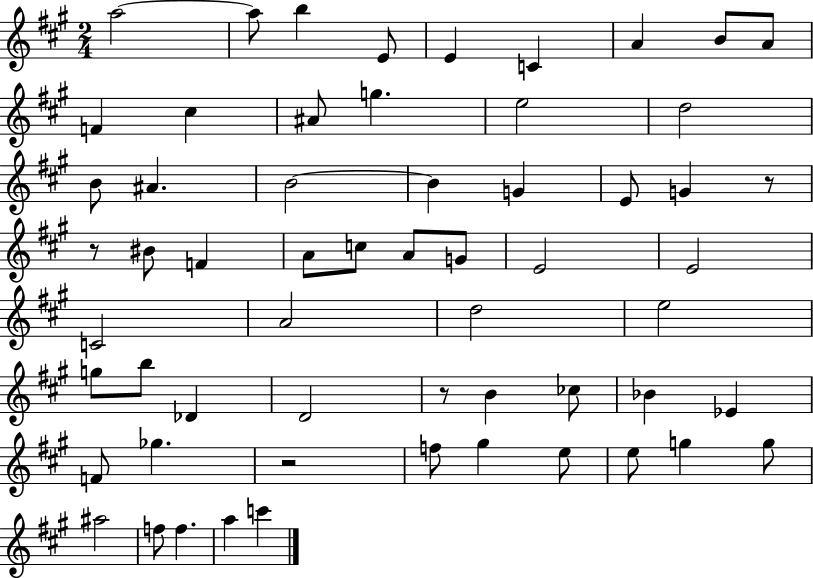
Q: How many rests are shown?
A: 4